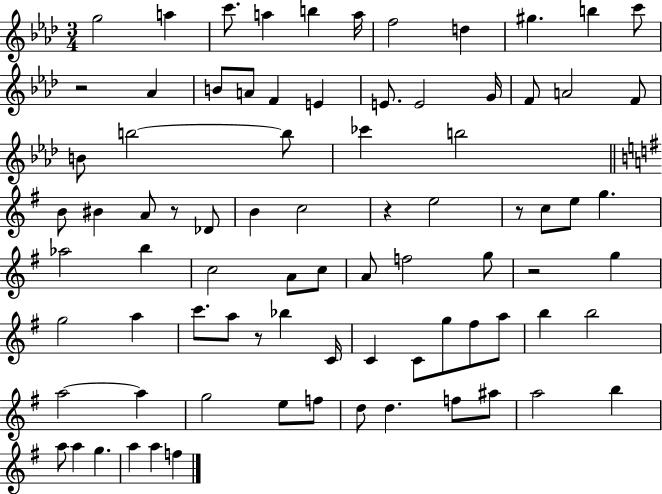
{
  \clef treble
  \numericTimeSignature
  \time 3/4
  \key aes \major
  g''2 a''4 | c'''8. a''4 b''4 a''16 | f''2 d''4 | gis''4. b''4 c'''8 | \break r2 aes'4 | b'8 a'8 f'4 e'4 | e'8. e'2 g'16 | f'8 a'2 f'8 | \break b'8 b''2~ b''8 | ces'''4 b''2 | \bar "||" \break \key e \minor b'8 bis'4 a'8 r8 des'8 | b'4 c''2 | r4 e''2 | r8 c''8 e''8 g''4. | \break aes''2 b''4 | c''2 a'8 c''8 | a'8 f''2 g''8 | r2 g''4 | \break g''2 a''4 | c'''8. a''8 r8 bes''4 c'16 | c'4 c'8 g''8 fis''8 a''8 | b''4 b''2 | \break a''2~ a''4 | g''2 e''8 f''8 | d''8 d''4. f''8 ais''8 | a''2 b''4 | \break a''8 a''4 g''4. | a''4 a''4 f''4 | \bar "|."
}